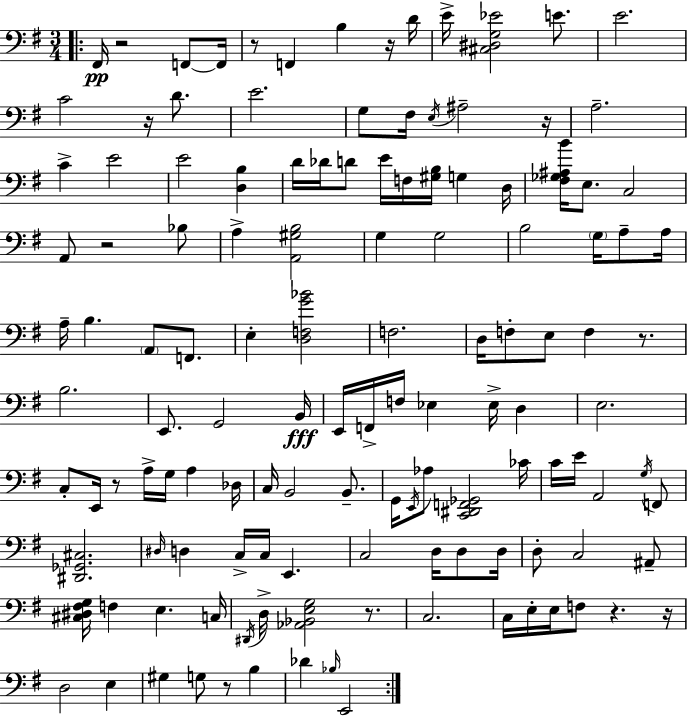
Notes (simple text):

F#2/s R/h F2/e F2/s R/e F2/q B3/q R/s D4/s E4/s [C#3,D#3,G3,Eb4]/h E4/e. E4/h. C4/h R/s D4/e. E4/h. G3/e F#3/s {E3/s} A#3/h R/s A3/h. C4/q E4/h E4/h [D3,B3]/q D4/s Db4/s D4/e E4/s F3/s [G#3,B3]/s G3/q D3/s [F#3,Gb3,A#3,B4]/s E3/e. C3/h A2/e R/h Bb3/e A3/q [A2,G#3,B3]/h G3/q G3/h B3/h G3/s A3/e A3/s A3/s B3/q. A2/e F2/e. E3/q [D3,F3,G4,Bb4]/h F3/h. D3/s F3/e E3/e F3/q R/e. B3/h. E2/e. G2/h B2/s E2/s F2/s F3/s Eb3/q Eb3/s D3/q E3/h. C3/e E2/s R/e A3/s G3/s A3/q Db3/s C3/s B2/h B2/e. G2/s {E2/s} Ab3/e [C2,D#2,F2,Gb2]/h Cb4/s C4/s E4/s A2/h {G3/s} F2/e [D#2,Gb2,C#3]/h. {D#3/s} D3/q C3/s C3/s E2/q. C3/h D3/s D3/e D3/s D3/e C3/h A#2/e [C#3,D#3,F#3,G3]/s F3/q E3/q. C3/s {D#2/s} D3/s [Ab2,Bb2,E3,G3]/h R/e. C3/h. C3/s E3/s E3/s F3/e R/q. R/s D3/h E3/q G#3/q G3/e R/e B3/q Db4/q {Bb3/s} E2/h